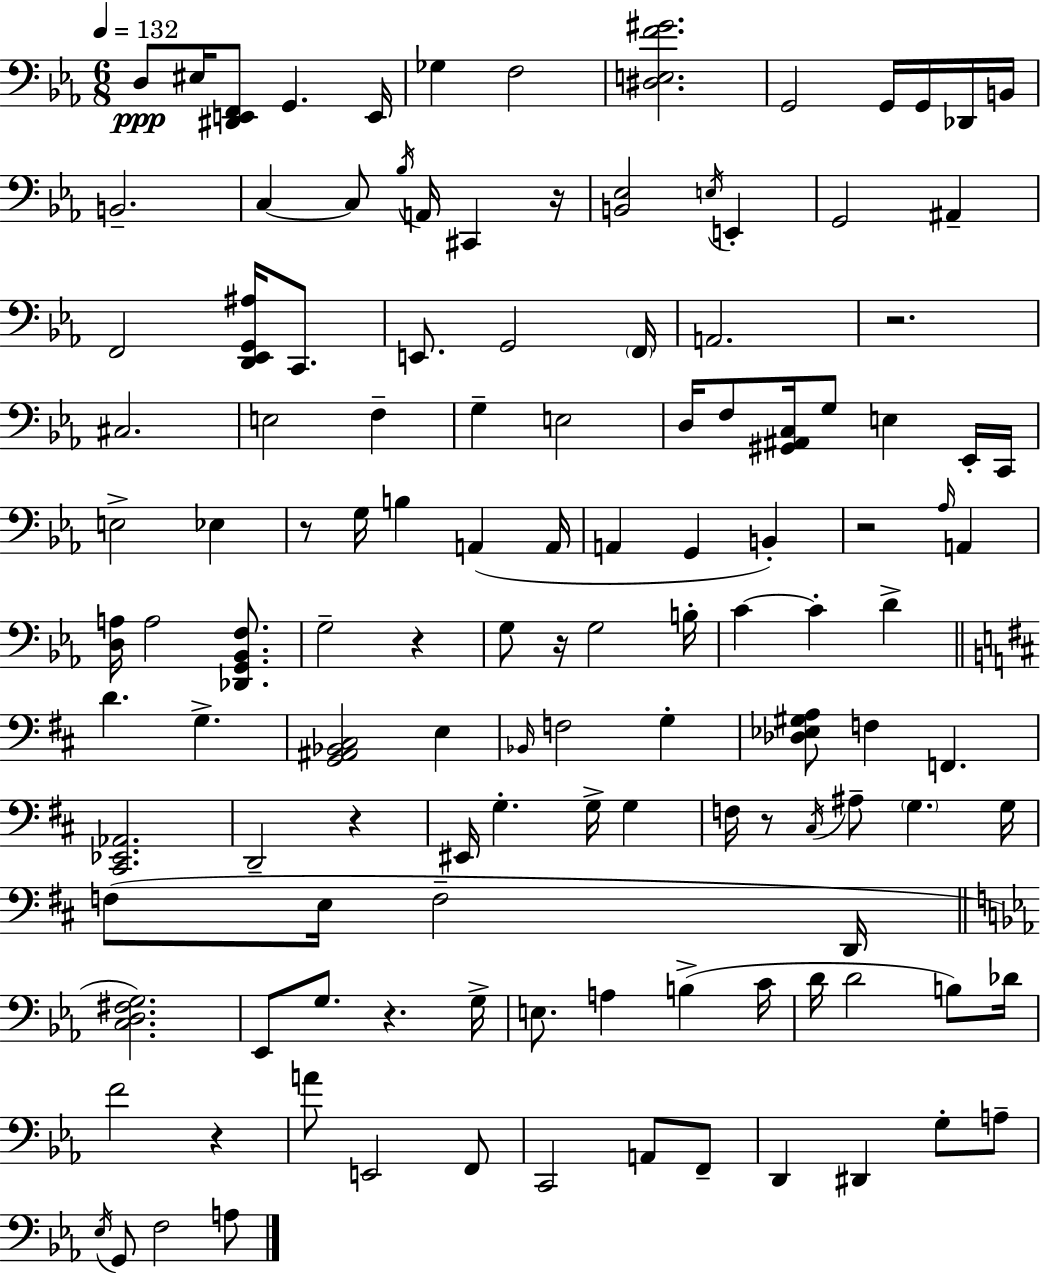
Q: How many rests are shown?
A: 10